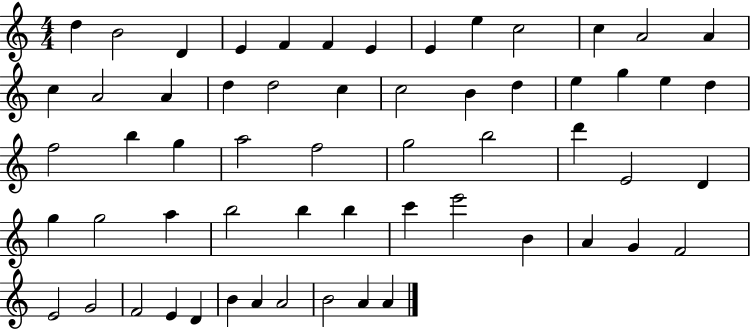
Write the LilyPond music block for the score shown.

{
  \clef treble
  \numericTimeSignature
  \time 4/4
  \key c \major
  d''4 b'2 d'4 | e'4 f'4 f'4 e'4 | e'4 e''4 c''2 | c''4 a'2 a'4 | \break c''4 a'2 a'4 | d''4 d''2 c''4 | c''2 b'4 d''4 | e''4 g''4 e''4 d''4 | \break f''2 b''4 g''4 | a''2 f''2 | g''2 b''2 | d'''4 e'2 d'4 | \break g''4 g''2 a''4 | b''2 b''4 b''4 | c'''4 e'''2 b'4 | a'4 g'4 f'2 | \break e'2 g'2 | f'2 e'4 d'4 | b'4 a'4 a'2 | b'2 a'4 a'4 | \break \bar "|."
}